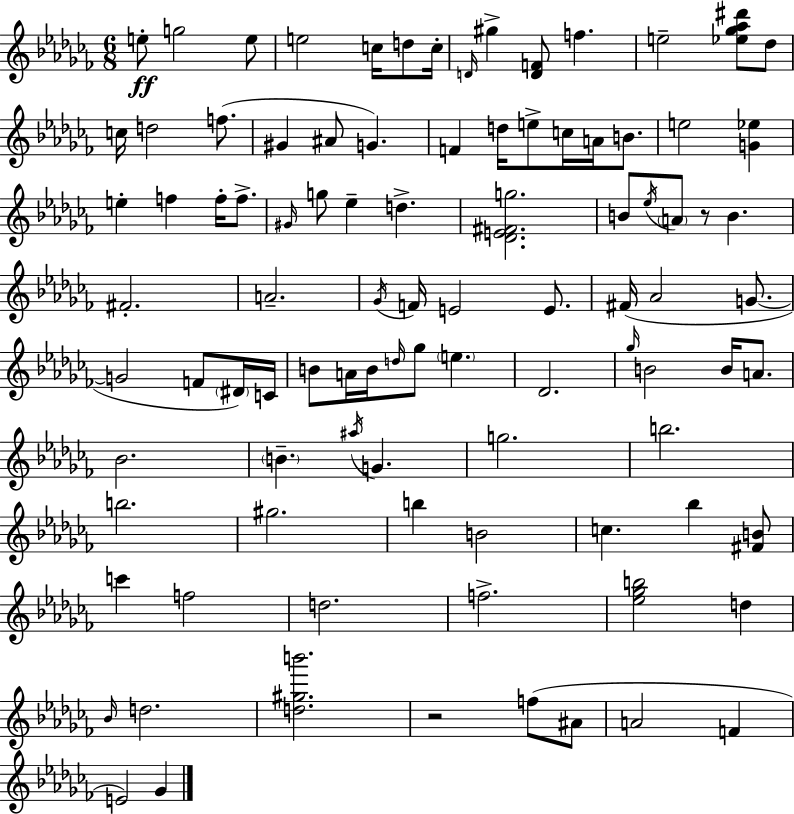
{
  \clef treble
  \numericTimeSignature
  \time 6/8
  \key aes \minor
  e''8-.\ff g''2 e''8 | e''2 c''16 d''8 c''16-. | \grace { d'16 } gis''4-> <d' f'>8 f''4. | e''2-- <ees'' ges'' aes'' dis'''>8 des''8 | \break c''16 d''2 f''8.( | gis'4 ais'8 g'4.) | f'4 d''16 e''8-> c''16 a'16 b'8. | e''2 <g' ees''>4 | \break e''4-. f''4 f''16-. f''8.-> | \grace { gis'16 } g''8 ees''4-- d''4.-> | <des' e' fis' g''>2. | b'8 \acciaccatura { ees''16 } \parenthesize a'8 r8 b'4. | \break fis'2.-. | a'2.-- | \acciaccatura { ges'16 } f'16 e'2 e'8. | fis'16( aes'2 g'8.~ | \break g'2 f'8 \parenthesize dis'16) c'16 | b'8 a'16 b'16 \grace { d''16 } ges''8 \parenthesize e''4. | des'2. | \grace { ges''16 } b'2 b'16 a'8. | \break bes'2. | \parenthesize b'4.-- \acciaccatura { ais''16 } g'4. | g''2. | b''2. | \break b''2. | gis''2. | b''4 b'2 | c''4. bes''4 <fis' b'>8 | \break c'''4 f''2 | d''2. | f''2.-> | <ees'' ges'' b''>2 d''4 | \break \grace { bes'16 } d''2. | <d'' gis'' b'''>2. | r2 f''8( ais'8 | a'2 f'4 | \break e'2) ges'4 | \bar "|."
}